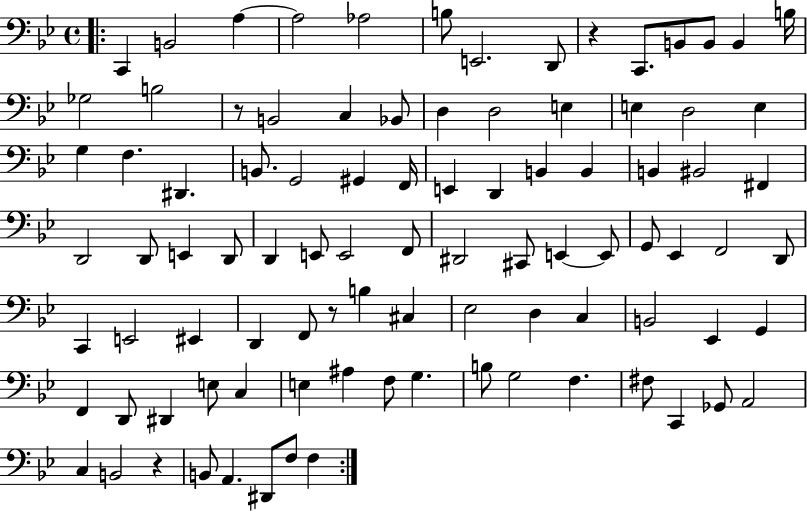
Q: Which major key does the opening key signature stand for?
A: Bb major